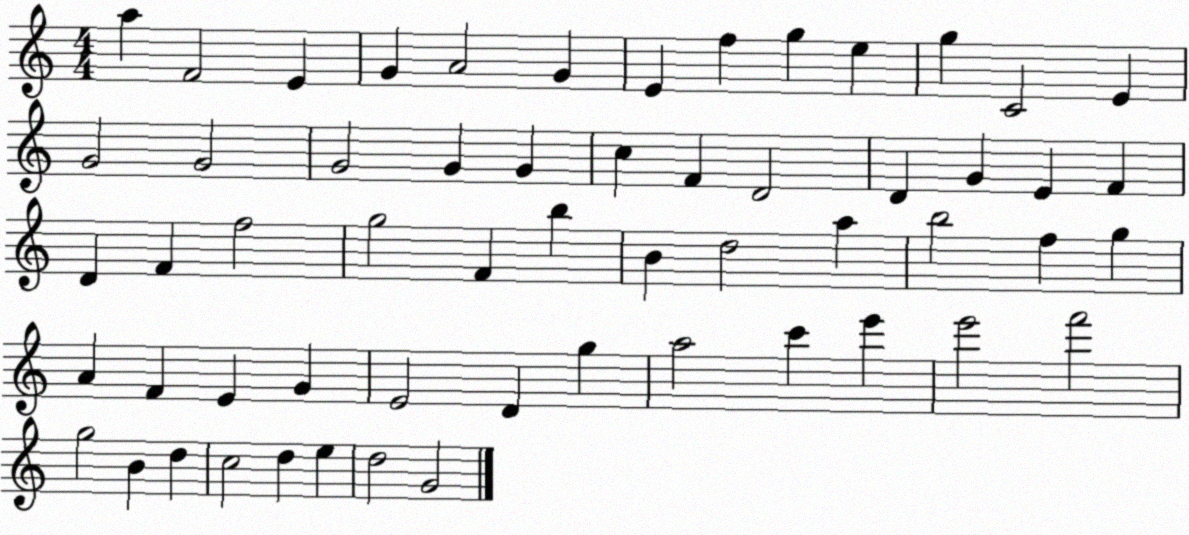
X:1
T:
M:4/4
L:1/8
K:C
a2 F4 E2 | G2 A4 G2 | E2 f2 g2 e2 | g2 C4 E2 |
G4 G4 | G4 G2 G2 | c2 F2 D4 | D2 G2 E2 F2 |
D2 F2 f4 | g4 F2 b2 | B2 d4 a2 | b4 f2 g2 |
A2 F2 E2 G2 | E4 D2 g2 | a4 c'2 e'2 | e'4 f'4 |
g4 B2 d2 | c4 d2 e2 | d4 G4 |]